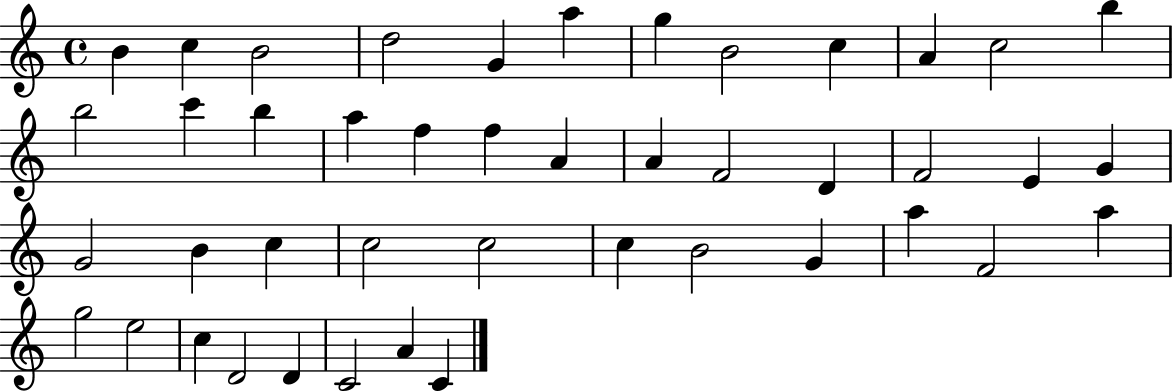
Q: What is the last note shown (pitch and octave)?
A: C4